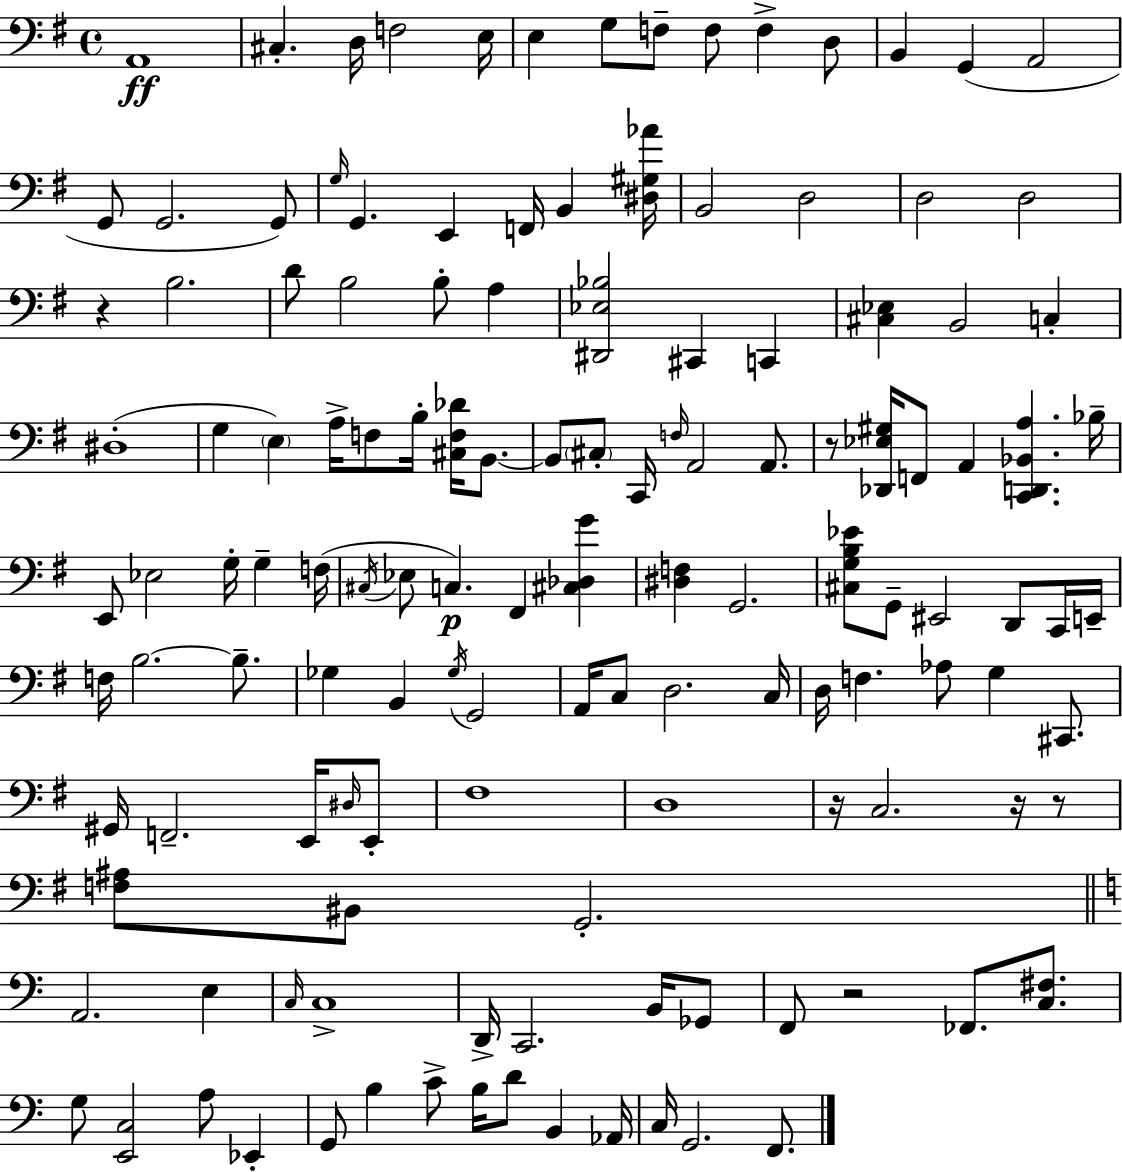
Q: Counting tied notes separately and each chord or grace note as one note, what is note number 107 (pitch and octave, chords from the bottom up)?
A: D2